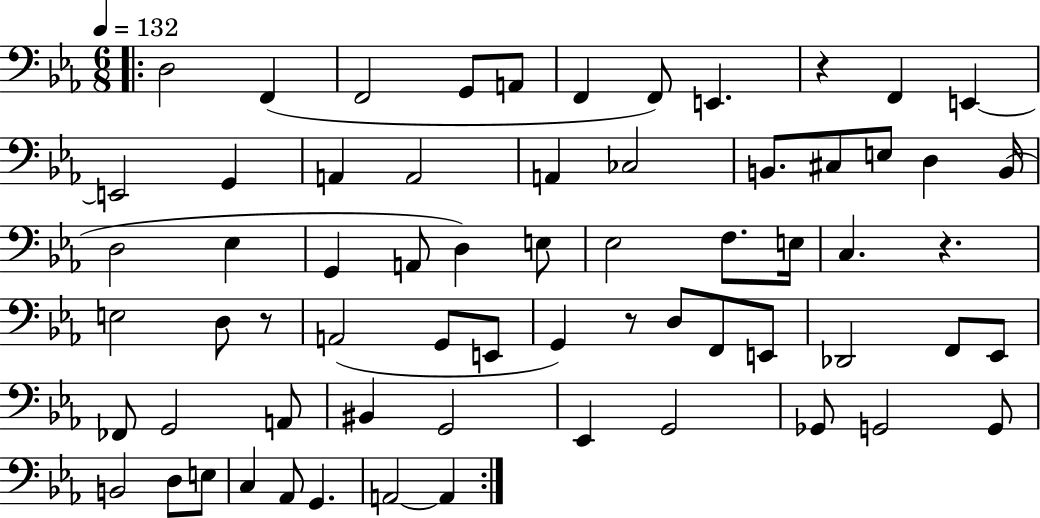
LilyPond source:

{
  \clef bass
  \numericTimeSignature
  \time 6/8
  \key ees \major
  \tempo 4 = 132
  \repeat volta 2 { \bar ".|:" d2 f,4( | f,2 g,8 a,8 | f,4 f,8) e,4. | r4 f,4 e,4~ | \break e,2 g,4 | a,4 a,2 | a,4 ces2 | b,8. cis8 e8 d4 b,16( | \break d2 ees4 | g,4 a,8 d4) e8 | ees2 f8. e16 | c4. r4. | \break e2 d8 r8 | a,2( g,8 e,8 | g,4) r8 d8 f,8 e,8 | des,2 f,8 ees,8 | \break fes,8 g,2 a,8 | bis,4 g,2 | ees,4 g,2 | ges,8 g,2 g,8 | \break b,2 d8 e8 | c4 aes,8 g,4. | a,2~ a,4 | }
}